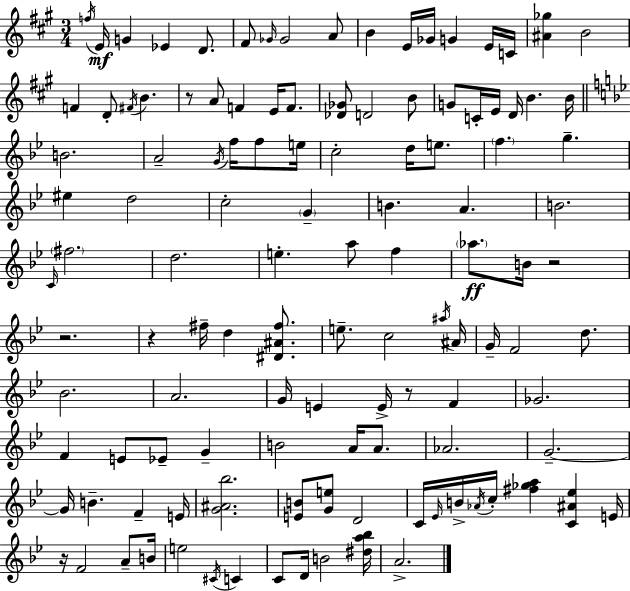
X:1
T:
M:3/4
L:1/8
K:A
{/=f/2} !mf!E/2 =G2 _E2 D3/2 | F {_G/2} _G4 A | B2 E/2 _G/2 =G2 E/2 =C/2 | [^A_g]2 B4 |
=F2 .D {/^F/2} B3 | z A =F2 E/2 =F3/2 | [_D_G] =D4 B | =G .=C/2 E/2 D/2 B3 B/2 ||
K:Bb
=B6 | !tenuto!A4 {/G/2} f/2 f =e/2 | .c4 d/2 =e3/2 | f3 !tenuto!g3 |
^e2 d4 | .c4 !tenuto!G2 | =B3 A3 | =B6 |
{C/2} ^f6 | d6 | .=e3 a f2 | !ff!_a3/2 =B/2 z4 |
z6 | z2 !tenuto!^f/2 d2 [^D^A^f]3/2 | !tenuto!=e3/2 c4 {/^a/2} ^A/2 | !tenuto!G/2 F4 d3/2 |
B6 | A6 | G/2 =E2 !accent!=E/2 z F2 | _G6 |
F2 =E !tenuto!_E !tenuto!G2 | =B4 A/2 A3/2 | _A6 | !tenuto!G6- |
G/2 !tenuto!=B3 !tenuto!F2 =E/2 | [G^Ab]6 | [=E=B] [G=e] D4 | C/2 {E/2} !accent!=B/2 {/_A/2} .c/2 [^f_g=a]2 [C^Ae]2 =E/2 |
z/2 F4 !tenuto!A =B/2 | =e4 {/^C/2} =C2 | C D/2 =B4 [^da_b]/2 | !accent!A6 |]